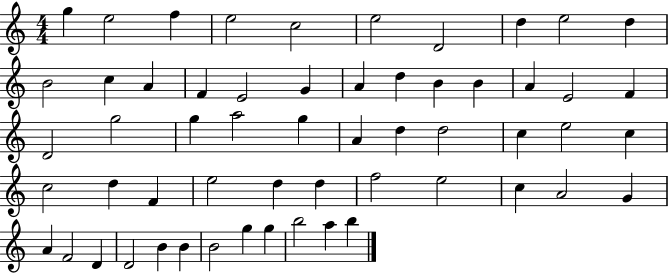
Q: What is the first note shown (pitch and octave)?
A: G5